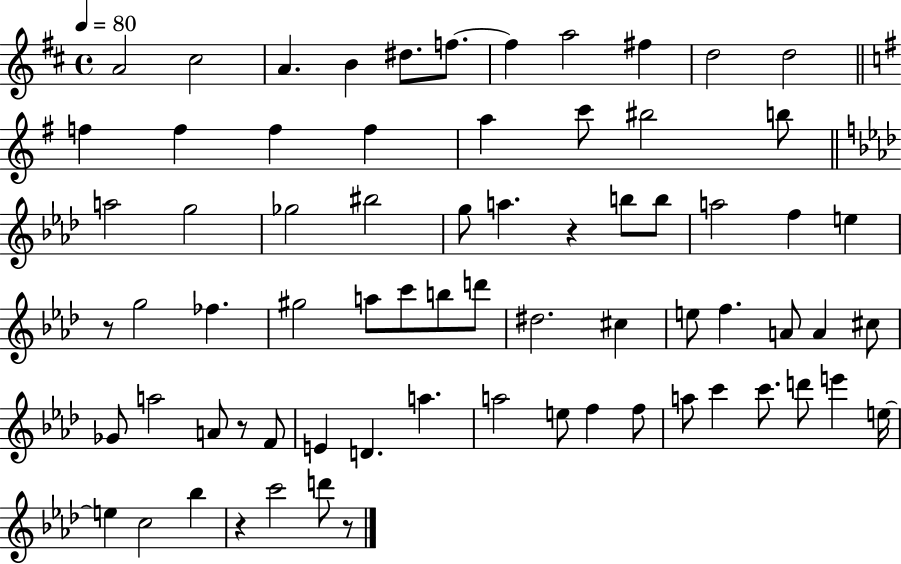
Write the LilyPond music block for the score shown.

{
  \clef treble
  \time 4/4
  \defaultTimeSignature
  \key d \major
  \tempo 4 = 80
  a'2 cis''2 | a'4. b'4 dis''8. f''8.~ | f''4 a''2 fis''4 | d''2 d''2 | \break \bar "||" \break \key e \minor f''4 f''4 f''4 f''4 | a''4 c'''8 bis''2 b''8 | \bar "||" \break \key aes \major a''2 g''2 | ges''2 bis''2 | g''8 a''4. r4 b''8 b''8 | a''2 f''4 e''4 | \break r8 g''2 fes''4. | gis''2 a''8 c'''8 b''8 d'''8 | dis''2. cis''4 | e''8 f''4. a'8 a'4 cis''8 | \break ges'8 a''2 a'8 r8 f'8 | e'4 d'4. a''4. | a''2 e''8 f''4 f''8 | a''8 c'''4 c'''8. d'''8 e'''4 e''16~ | \break e''4 c''2 bes''4 | r4 c'''2 d'''8 r8 | \bar "|."
}